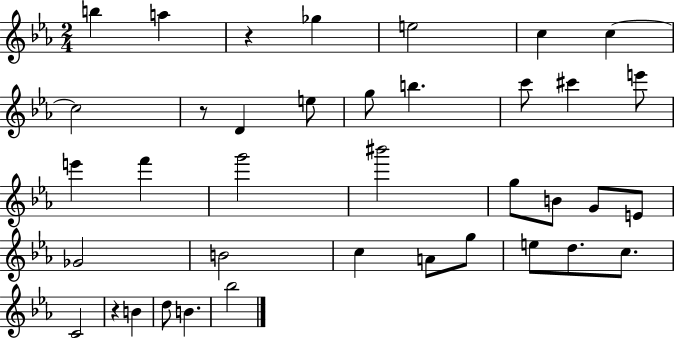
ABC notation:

X:1
T:
M:2/4
L:1/8
K:Eb
=b2 =a2 | z2 _g2 | =e4 | c2 c2- |
c4 | z D2 =e | g =b3 | c' ^c'2 =e' |
=e'2 f'2 | g'4 | ^b'4 | g =B G =E |
_G4 | =B4 | c2 =A g | =e d3/2 c3/2 |
C4 | z2 =B2 | d =B3 | b4 |]